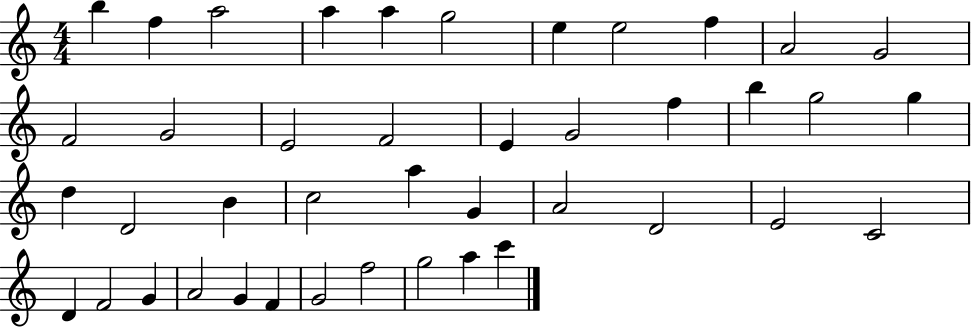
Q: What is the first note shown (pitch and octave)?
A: B5